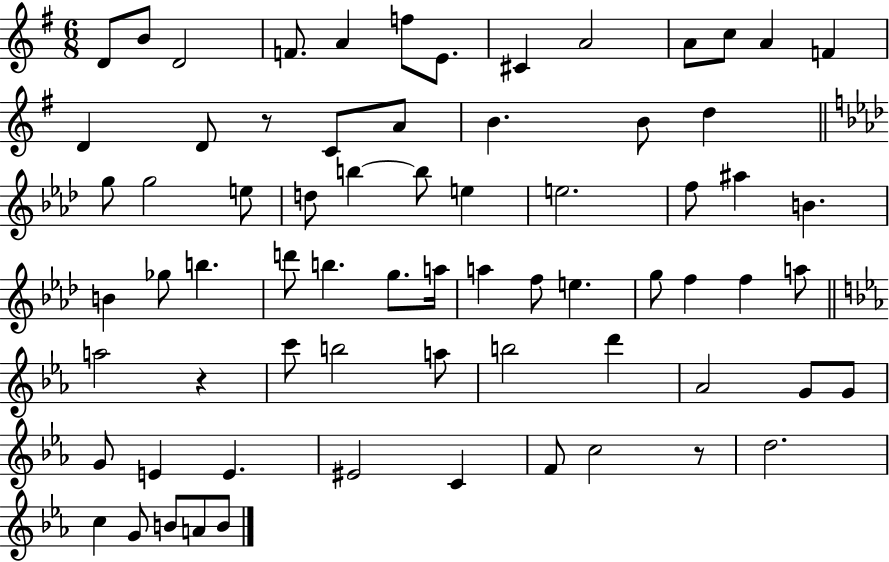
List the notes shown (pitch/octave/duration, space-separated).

D4/e B4/e D4/h F4/e. A4/q F5/e E4/e. C#4/q A4/h A4/e C5/e A4/q F4/q D4/q D4/e R/e C4/e A4/e B4/q. B4/e D5/q G5/e G5/h E5/e D5/e B5/q B5/e E5/q E5/h. F5/e A#5/q B4/q. B4/q Gb5/e B5/q. D6/e B5/q. G5/e. A5/s A5/q F5/e E5/q. G5/e F5/q F5/q A5/e A5/h R/q C6/e B5/h A5/e B5/h D6/q Ab4/h G4/e G4/e G4/e E4/q E4/q. E#4/h C4/q F4/e C5/h R/e D5/h. C5/q G4/e B4/e A4/e B4/e